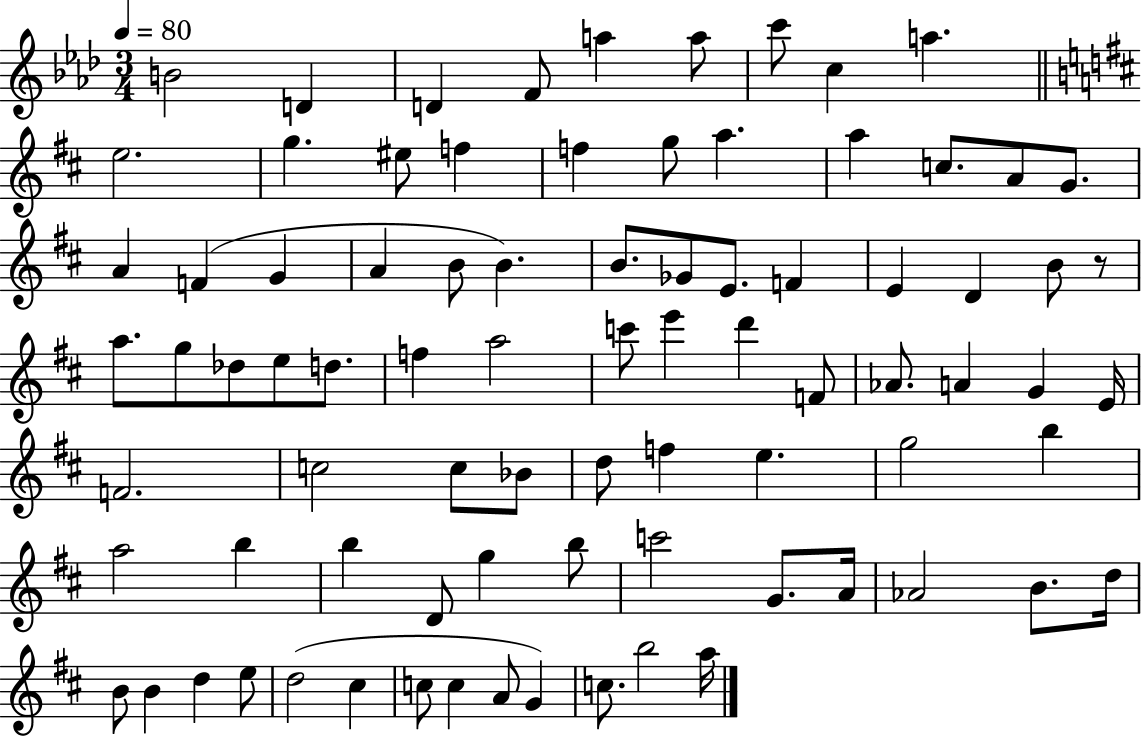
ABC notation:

X:1
T:
M:3/4
L:1/8
Q:1/4=80
K:Ab
=B4 =D2 | =D2 F =a2 =a | c' c2 =a3 ||
K:D
e6 | g3 ^e =f2 | =f2 g a3 | a2 =c3/2 A G3/2 |
A2 (=F2 G2 | A2 B B3) | B3/2 _G E3/2 =F2 | E2 D2 B z |
a3/2 g _d e =d3/2 | =f2 a4 | =c' e'2 d'2 =F | _A3/2 =A2 G2 E/2 |
=F6 | =c4 =c _B | d =f2 e3 | g4 b2 |
a4 b2 | b2 D g2 b | =c'4 G3/2 A/2 | _A4 B3/2 d/2 |
B B2 d2 e | (d4 c2 | =c =c2 A G2) | =c3/2 b4 a/2 |]